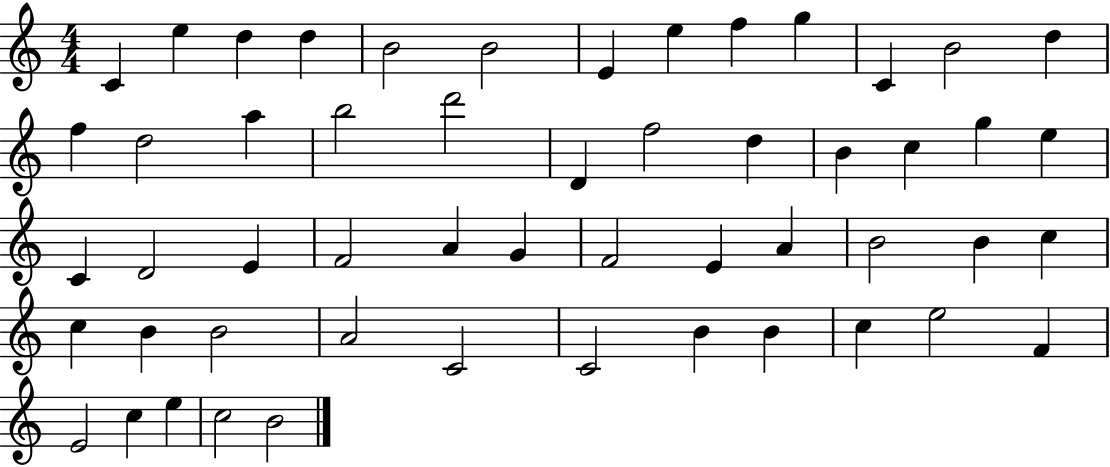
C4/q E5/q D5/q D5/q B4/h B4/h E4/q E5/q F5/q G5/q C4/q B4/h D5/q F5/q D5/h A5/q B5/h D6/h D4/q F5/h D5/q B4/q C5/q G5/q E5/q C4/q D4/h E4/q F4/h A4/q G4/q F4/h E4/q A4/q B4/h B4/q C5/q C5/q B4/q B4/h A4/h C4/h C4/h B4/q B4/q C5/q E5/h F4/q E4/h C5/q E5/q C5/h B4/h